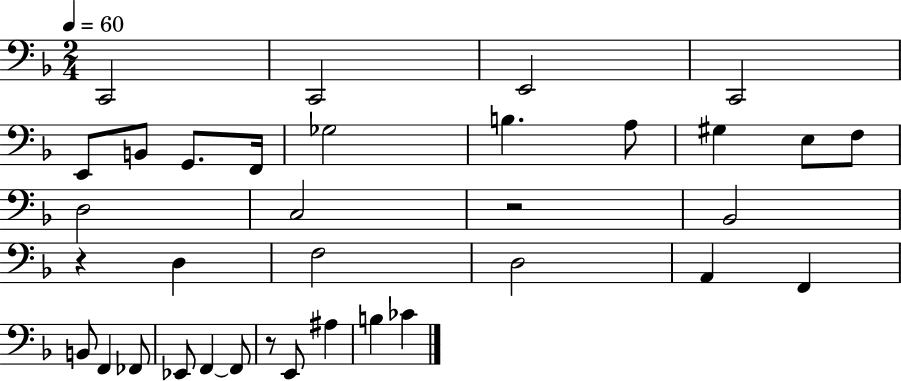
C2/h C2/h E2/h C2/h E2/e B2/e G2/e. F2/s Gb3/h B3/q. A3/e G#3/q E3/e F3/e D3/h C3/h R/h Bb2/h R/q D3/q F3/h D3/h A2/q F2/q B2/e F2/q Fb2/e Eb2/e F2/q F2/e R/e E2/e A#3/q B3/q Cb4/q